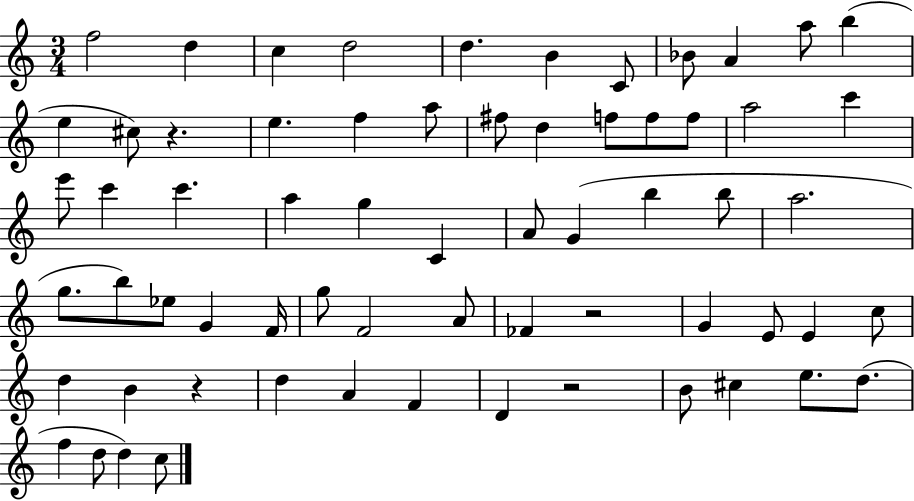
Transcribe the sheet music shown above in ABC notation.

X:1
T:
M:3/4
L:1/8
K:C
f4 d2 | c2 d4 | d3 B2 C | _B A2 a (=b2 |
e2 ^c) z3 | e3 f2 a | ^f d2 =f =f =f | a4 c'2 |
e' c'2 c'3 | a2 g2 C2 | A (G2 b2 b | a6 |
g3/2 b) _e G2 F/2 | g F4 A | _F2 z4 | G2 E E2 c |
d2 B2 z2 | d2 A2 F2 | D2 z4 | B ^c2 e3/2 (d3/2 |
f2 d d2) c |]